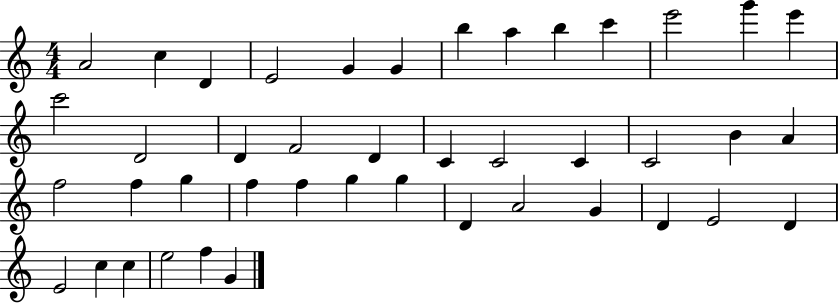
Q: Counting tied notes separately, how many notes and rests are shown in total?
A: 43